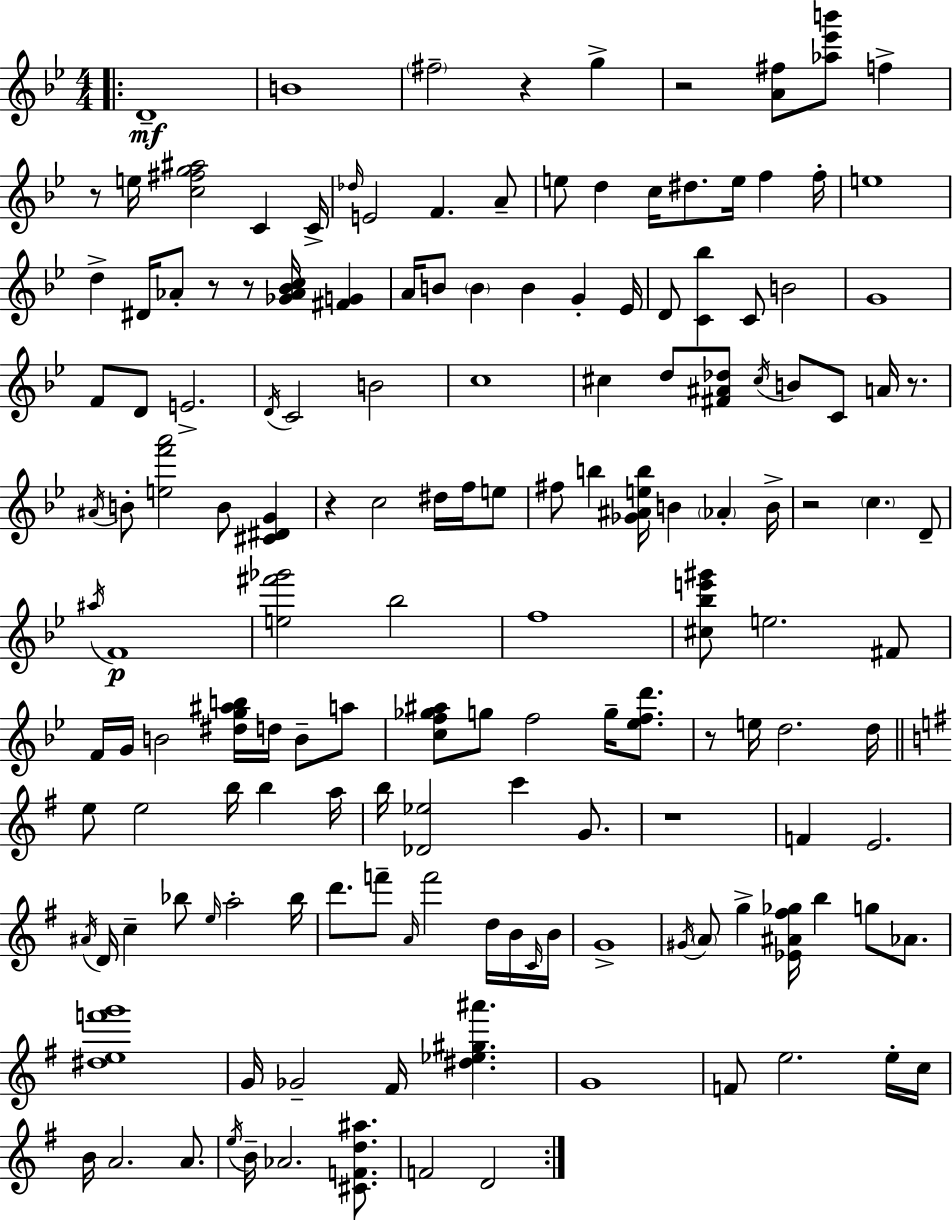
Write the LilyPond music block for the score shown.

{
  \clef treble
  \numericTimeSignature
  \time 4/4
  \key bes \major
  \repeat volta 2 { \bar ".|:" d'1--\mf | b'1 | \parenthesize fis''2-- r4 g''4-> | r2 <a' fis''>8 <aes'' ees''' b'''>8 f''4-> | \break r8 e''16 <c'' fis'' g'' ais''>2 c'4 c'16-> | \grace { des''16 } e'2 f'4. a'8-- | e''8 d''4 c''16 dis''8. e''16 f''4 f''16-. | e''1 | \break d''4-> dis'16 aes'8-. r8 r8 <ges' aes' bes' c''>16 <fis' g'>4 | a'16 b'8 \parenthesize b'4 b'4 g'4-. ees'16 | d'8 <c' bes''>4 c'8 b'2 | g'1 | \break f'8 d'8 e'2.-> | \acciaccatura { d'16 } c'2 b'2 | c''1 | cis''4 d''8 <fis' ais' des''>8 \acciaccatura { cis''16 } b'8 c'8 a'16 r8. | \break \acciaccatura { ais'16 } b'8-. <e'' f''' a'''>2 b'8 <cis' dis' g'>4 | r4 c''2 dis''16 f''16 e''8 | fis''8 b''4 <ges' ais' e'' b''>16 b'4 \parenthesize aes'4-. b'16-> | r2 \parenthesize c''4. d'8-- | \break \acciaccatura { ais''16 }\p f'1 | <e'' fis''' ges'''>2 bes''2 | f''1 | <cis'' bes'' e''' gis'''>8 e''2. fis'8 | \break f'16 g'16 b'2 <dis'' g'' ais'' b''>16 d''16 b'8-- a''8 | <c'' f'' ges'' ais''>8 g''8 f''2 g''16-- <ees'' f'' d'''>8. | r8 e''16 d''2. d''16 | \bar "||" \break \key e \minor e''8 e''2 b''16 b''4 a''16 | b''16 <des' ees''>2 c'''4 g'8. | r1 | f'4 e'2. | \break \acciaccatura { ais'16 } d'16 c''4-- bes''8 \grace { e''16 } a''2-. bes''16 | d'''8. f'''8-- \grace { a'16 } f'''2 d''16 b'16 \grace { c'16 } b'16 | g'1-> | \acciaccatura { gis'16 } \parenthesize a'8 g''4-> <ees' ais' fis'' ges''>16 b''4 g''8 aes'8. | \break <dis'' e'' f''' g'''>1 | g'16 ges'2-- fis'16 <dis'' ees'' gis'' ais'''>4. | g'1 | f'8 e''2. e''16-. c''16 | \break b'16 a'2. a'8. | \acciaccatura { e''16 } b'16-- aes'2. <cis' f' d'' ais''>8. | f'2 d'2 | }
}